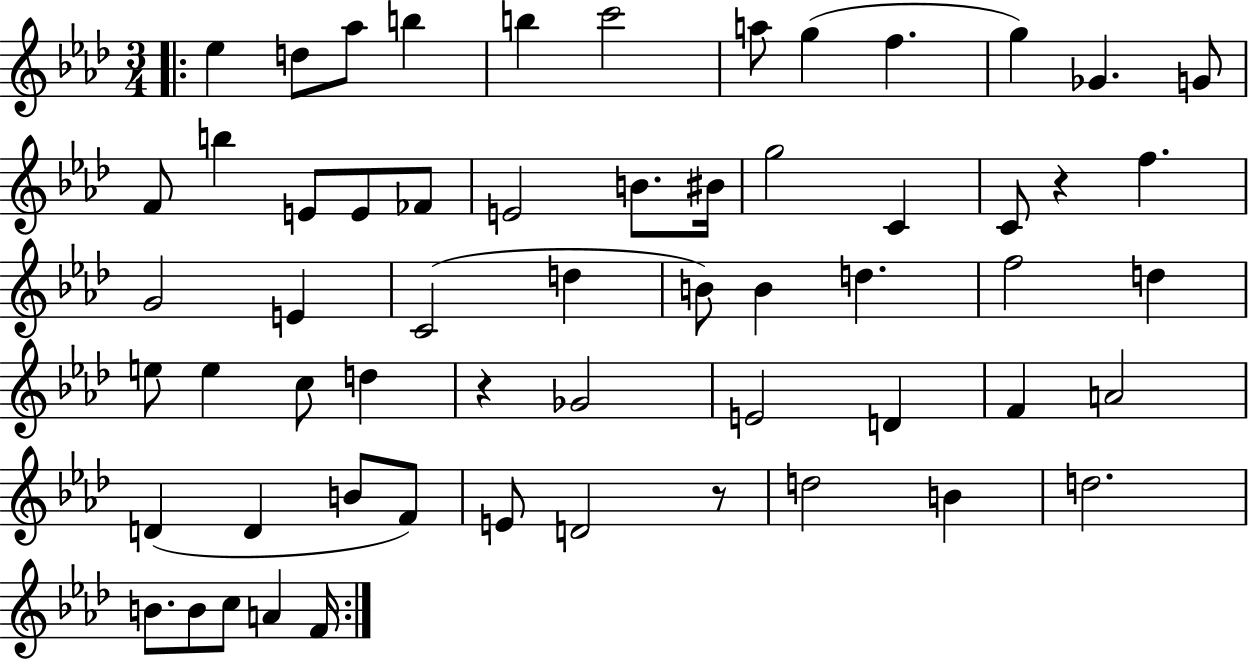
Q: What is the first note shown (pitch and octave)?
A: Eb5